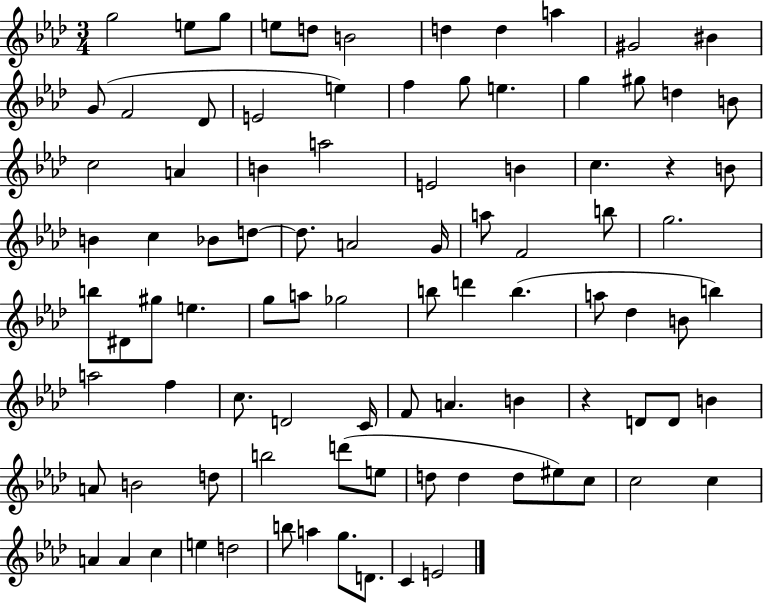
G5/h E5/e G5/e E5/e D5/e B4/h D5/q D5/q A5/q G#4/h B#4/q G4/e F4/h Db4/e E4/h E5/q F5/q G5/e E5/q. G5/q G#5/e D5/q B4/e C5/h A4/q B4/q A5/h E4/h B4/q C5/q. R/q B4/e B4/q C5/q Bb4/e D5/e D5/e. A4/h G4/s A5/e F4/h B5/e G5/h. B5/e D#4/e G#5/e E5/q. G5/e A5/e Gb5/h B5/e D6/q B5/q. A5/e Db5/q B4/e B5/q A5/h F5/q C5/e. D4/h C4/s F4/e A4/q. B4/q R/q D4/e D4/e B4/q A4/e B4/h D5/e B5/h D6/e E5/e D5/e D5/q D5/e E#5/e C5/e C5/h C5/q A4/q A4/q C5/q E5/q D5/h B5/e A5/q G5/e. D4/e. C4/q E4/h